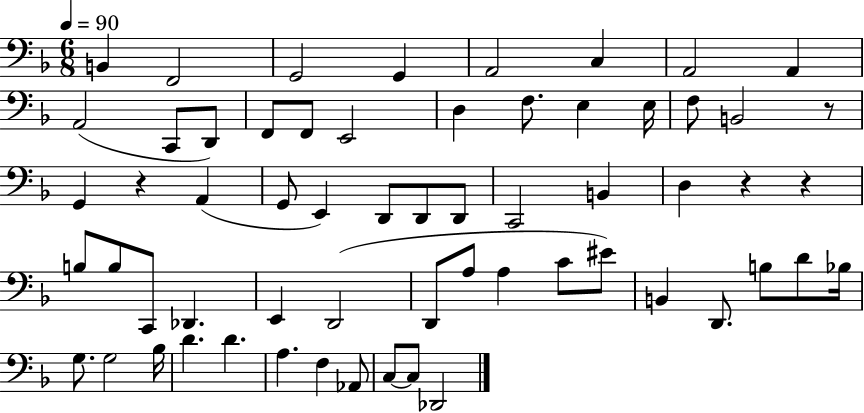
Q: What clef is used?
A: bass